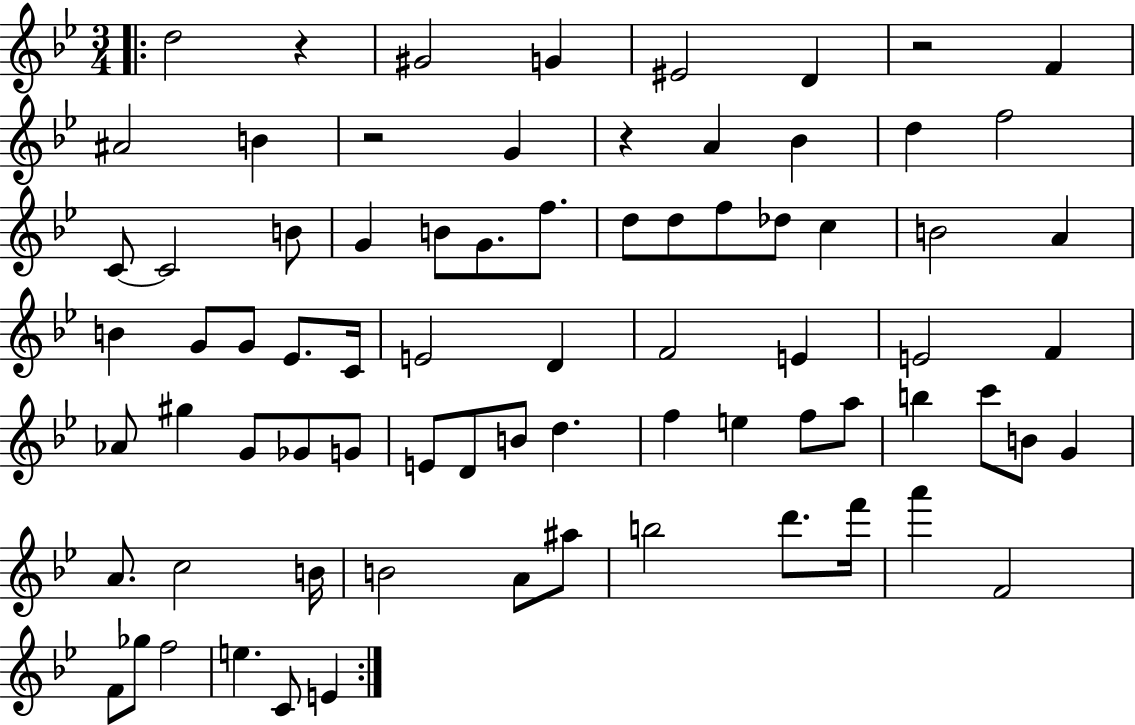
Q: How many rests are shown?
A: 4